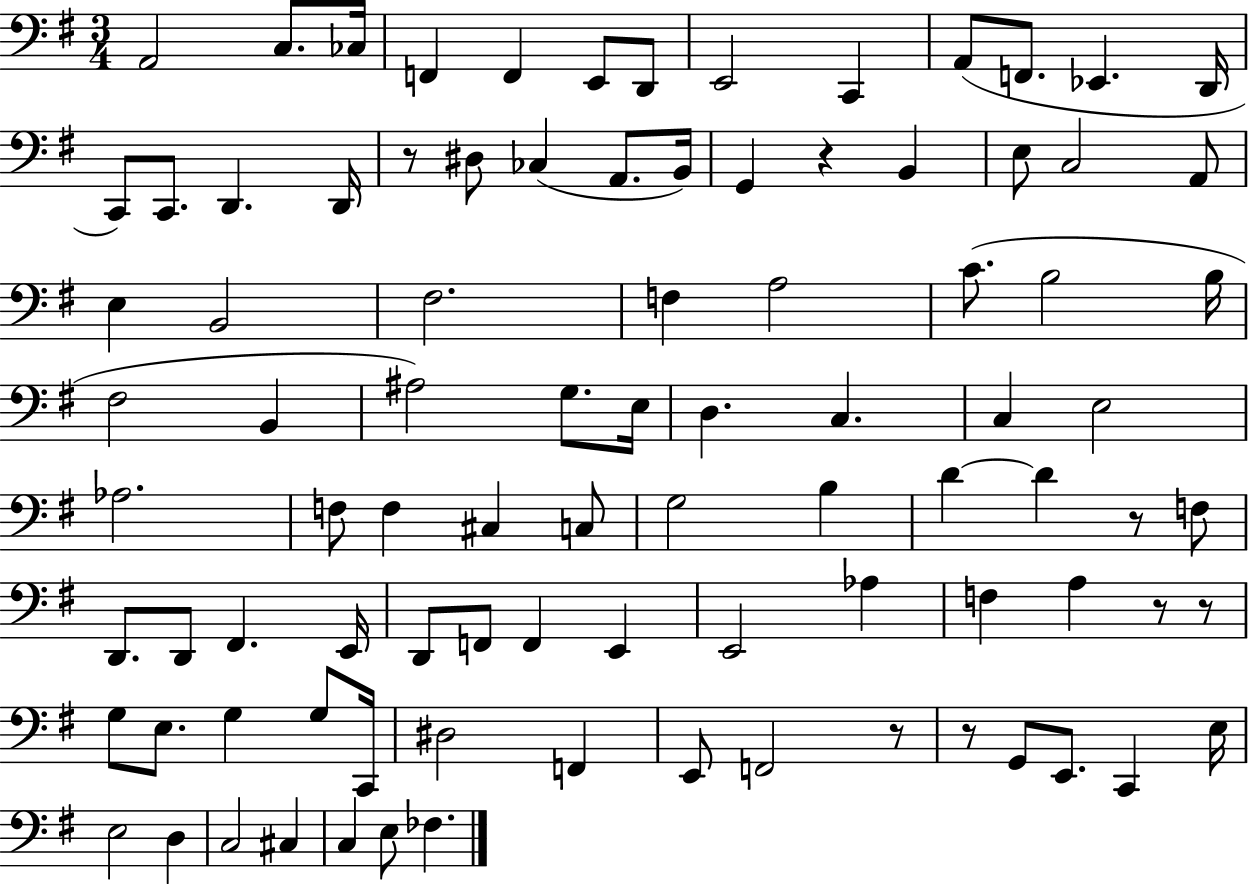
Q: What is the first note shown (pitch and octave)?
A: A2